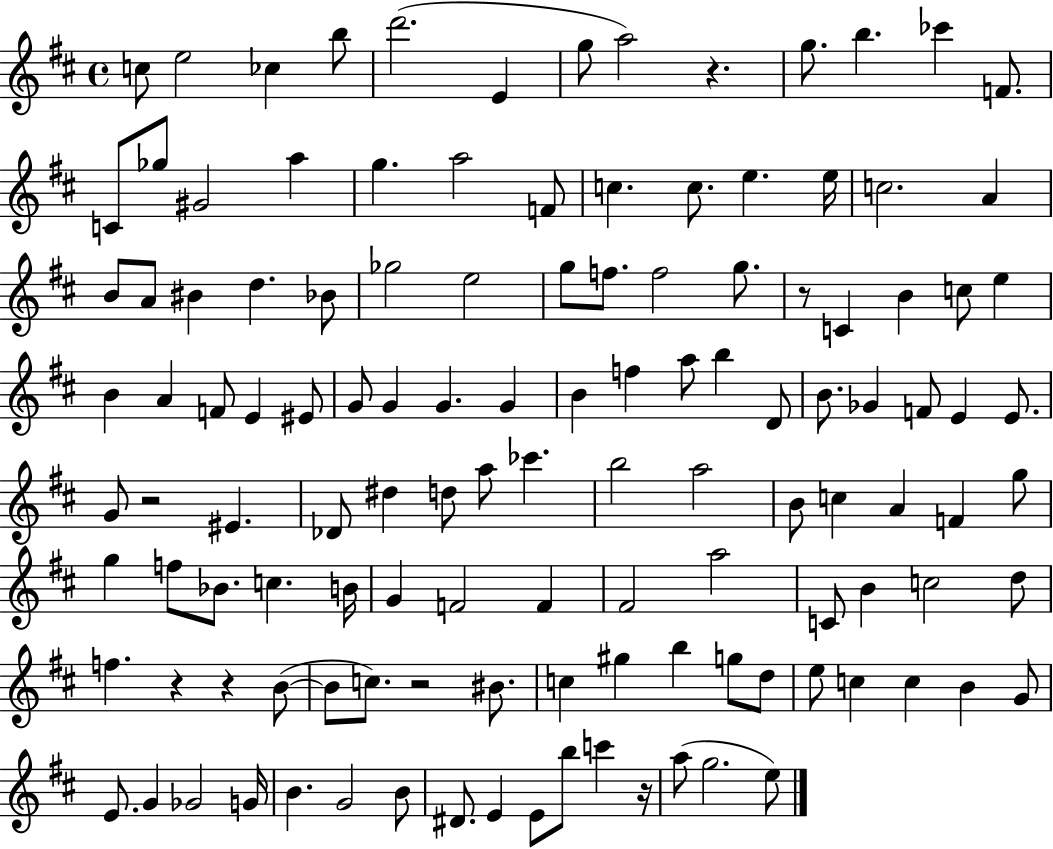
X:1
T:
M:C
L:1/8
K:D
=c e4 _c2 b | (d'6 E2 | g a4) z3 | g3/2 b3 _c'2 =F3/2 |
=C _g ^G4 a2 | g3 a4 =F | =c3 =c3/2 e3 e/2 | =c6 A2 |
B A ^B2 d3 _B | _g4 e4 | g =f3/2 =f4 g3/2 | z =C2 B2 =c e2 |
B2 A2 =F E2 ^E | G G2 G3 G2 | B2 =f2 a b2 D | B3/2 _G2 =F E2 E3/2 |
G z4 ^E3 | _D ^d2 =d a _c'3 | b4 a4 | B =c2 A2 =F2 g |
g2 =f _B3/2 =c3 =B/2 | G2 =F4 =F2 | F4 a4 | =C B2 =c4 d |
=f3 z2 z2 (B- | B =c3/2) z4 ^B3/2 | =c2 ^g2 b2 =g d | e =c2 =c2 B2 G |
E3/2 G2 _G4 =G/2 | B3 G4 B | ^D3/2 E2 E b =c'2 z/2 | (a g6 e) |]